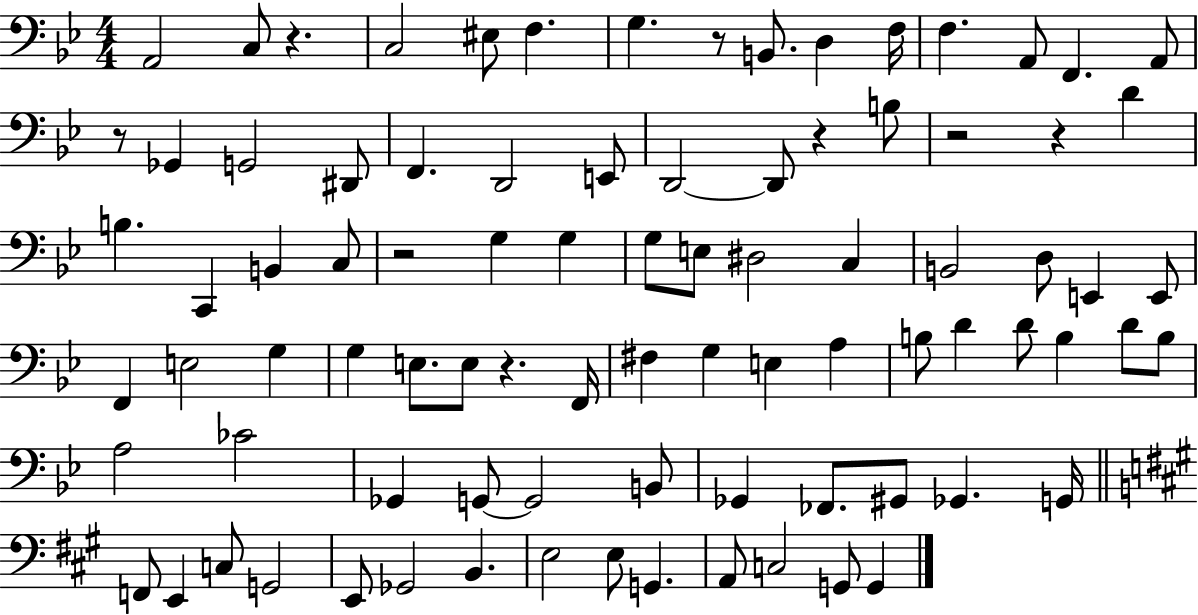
A2/h C3/e R/q. C3/h E#3/e F3/q. G3/q. R/e B2/e. D3/q F3/s F3/q. A2/e F2/q. A2/e R/e Gb2/q G2/h D#2/e F2/q. D2/h E2/e D2/h D2/e R/q B3/e R/h R/q D4/q B3/q. C2/q B2/q C3/e R/h G3/q G3/q G3/e E3/e D#3/h C3/q B2/h D3/e E2/q E2/e F2/q E3/h G3/q G3/q E3/e. E3/e R/q. F2/s F#3/q G3/q E3/q A3/q B3/e D4/q D4/e B3/q D4/e B3/e A3/h Cb4/h Gb2/q G2/e G2/h B2/e Gb2/q Fb2/e. G#2/e Gb2/q. G2/s F2/e E2/q C3/e G2/h E2/e Gb2/h B2/q. E3/h E3/e G2/q. A2/e C3/h G2/e G2/q